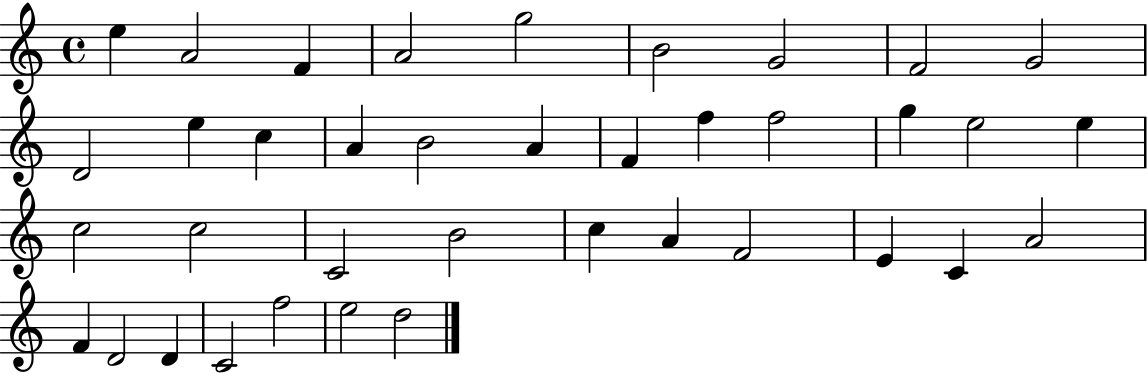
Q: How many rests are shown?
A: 0